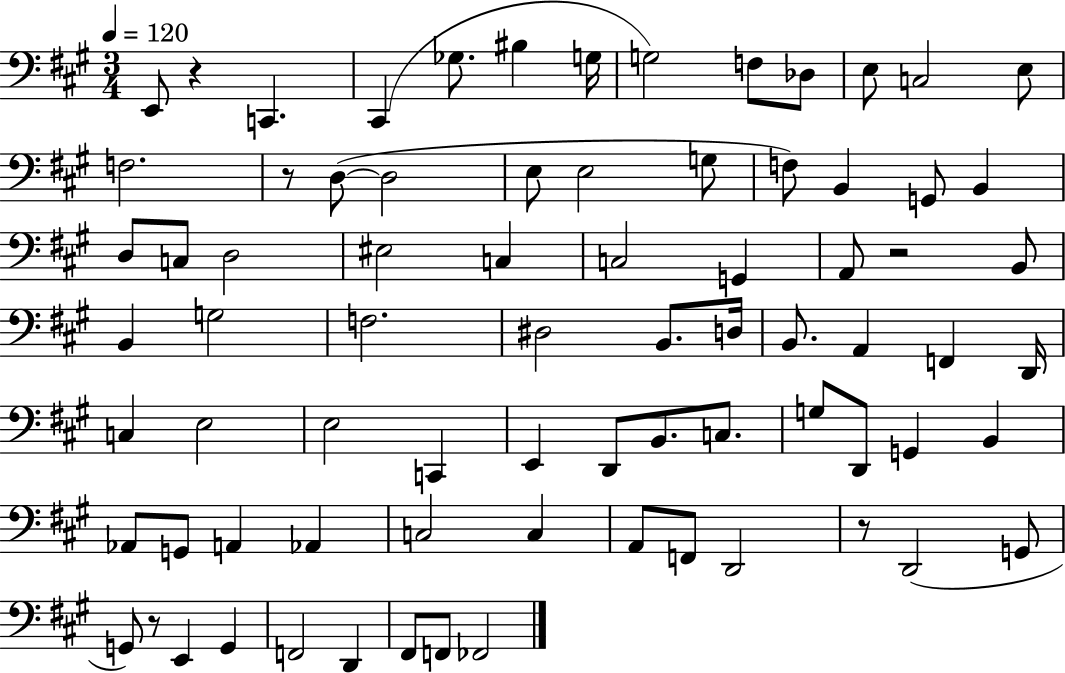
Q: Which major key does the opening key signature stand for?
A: A major